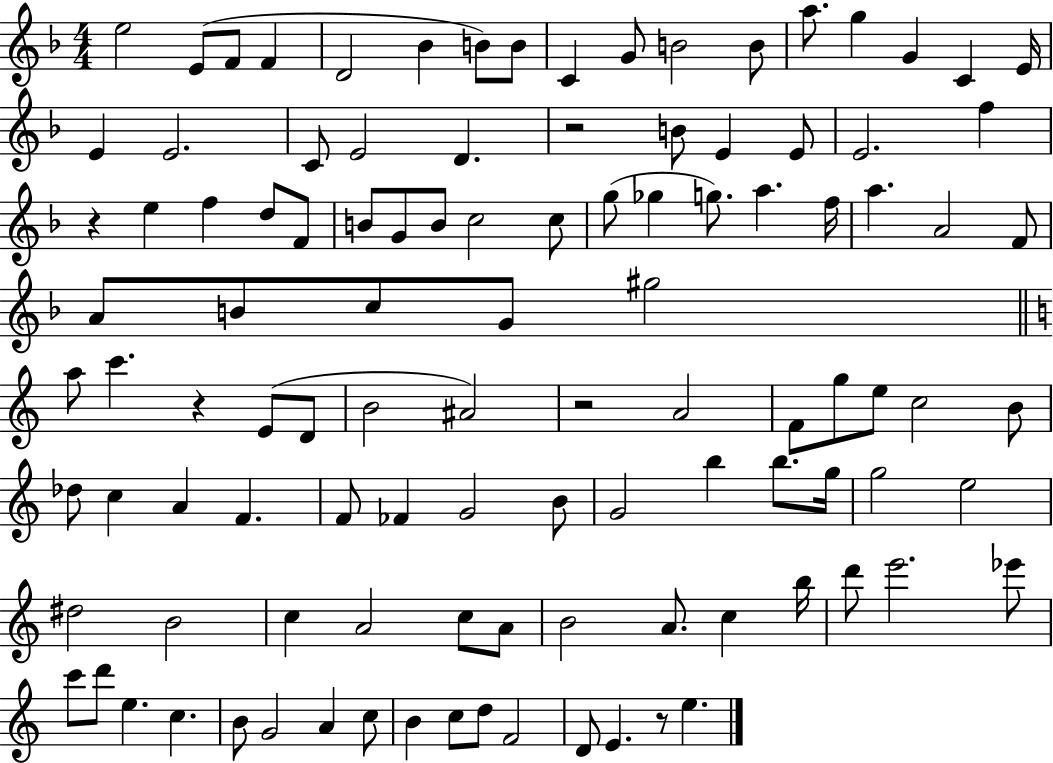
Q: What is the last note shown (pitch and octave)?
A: E5